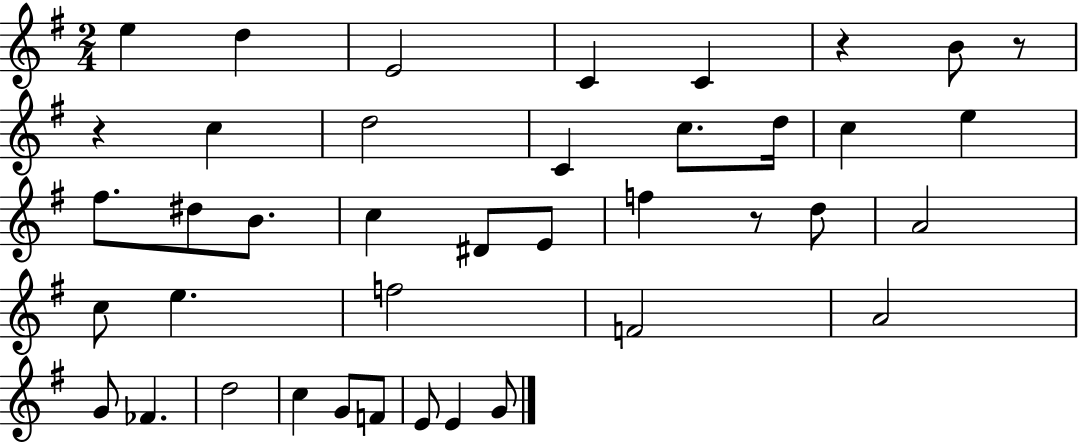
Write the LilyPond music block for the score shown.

{
  \clef treble
  \numericTimeSignature
  \time 2/4
  \key g \major
  e''4 d''4 | e'2 | c'4 c'4 | r4 b'8 r8 | \break r4 c''4 | d''2 | c'4 c''8. d''16 | c''4 e''4 | \break fis''8. dis''8 b'8. | c''4 dis'8 e'8 | f''4 r8 d''8 | a'2 | \break c''8 e''4. | f''2 | f'2 | a'2 | \break g'8 fes'4. | d''2 | c''4 g'8 f'8 | e'8 e'4 g'8 | \break \bar "|."
}